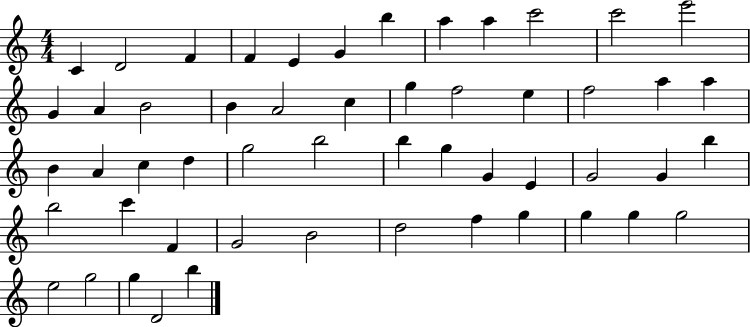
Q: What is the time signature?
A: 4/4